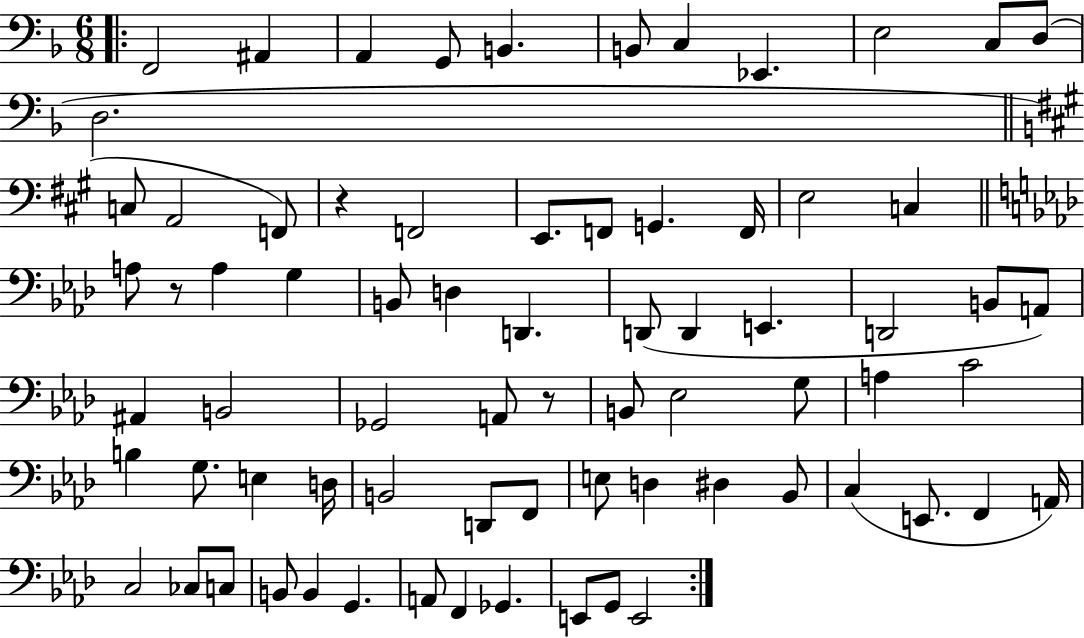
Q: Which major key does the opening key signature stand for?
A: F major